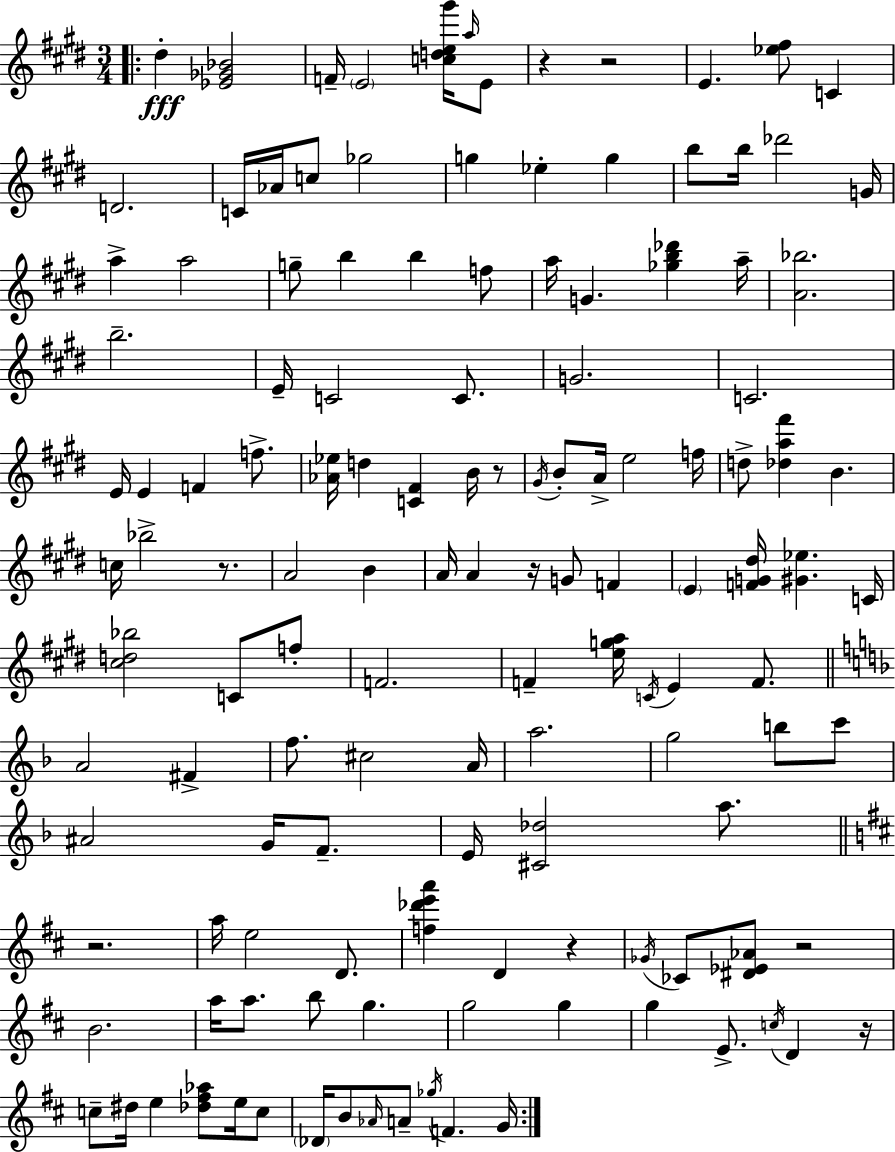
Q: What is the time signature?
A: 3/4